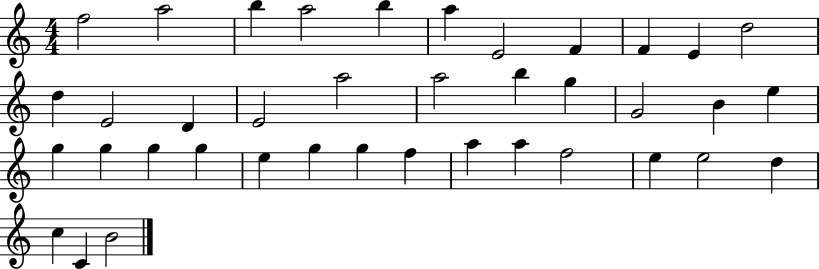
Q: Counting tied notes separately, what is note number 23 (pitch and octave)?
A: G5